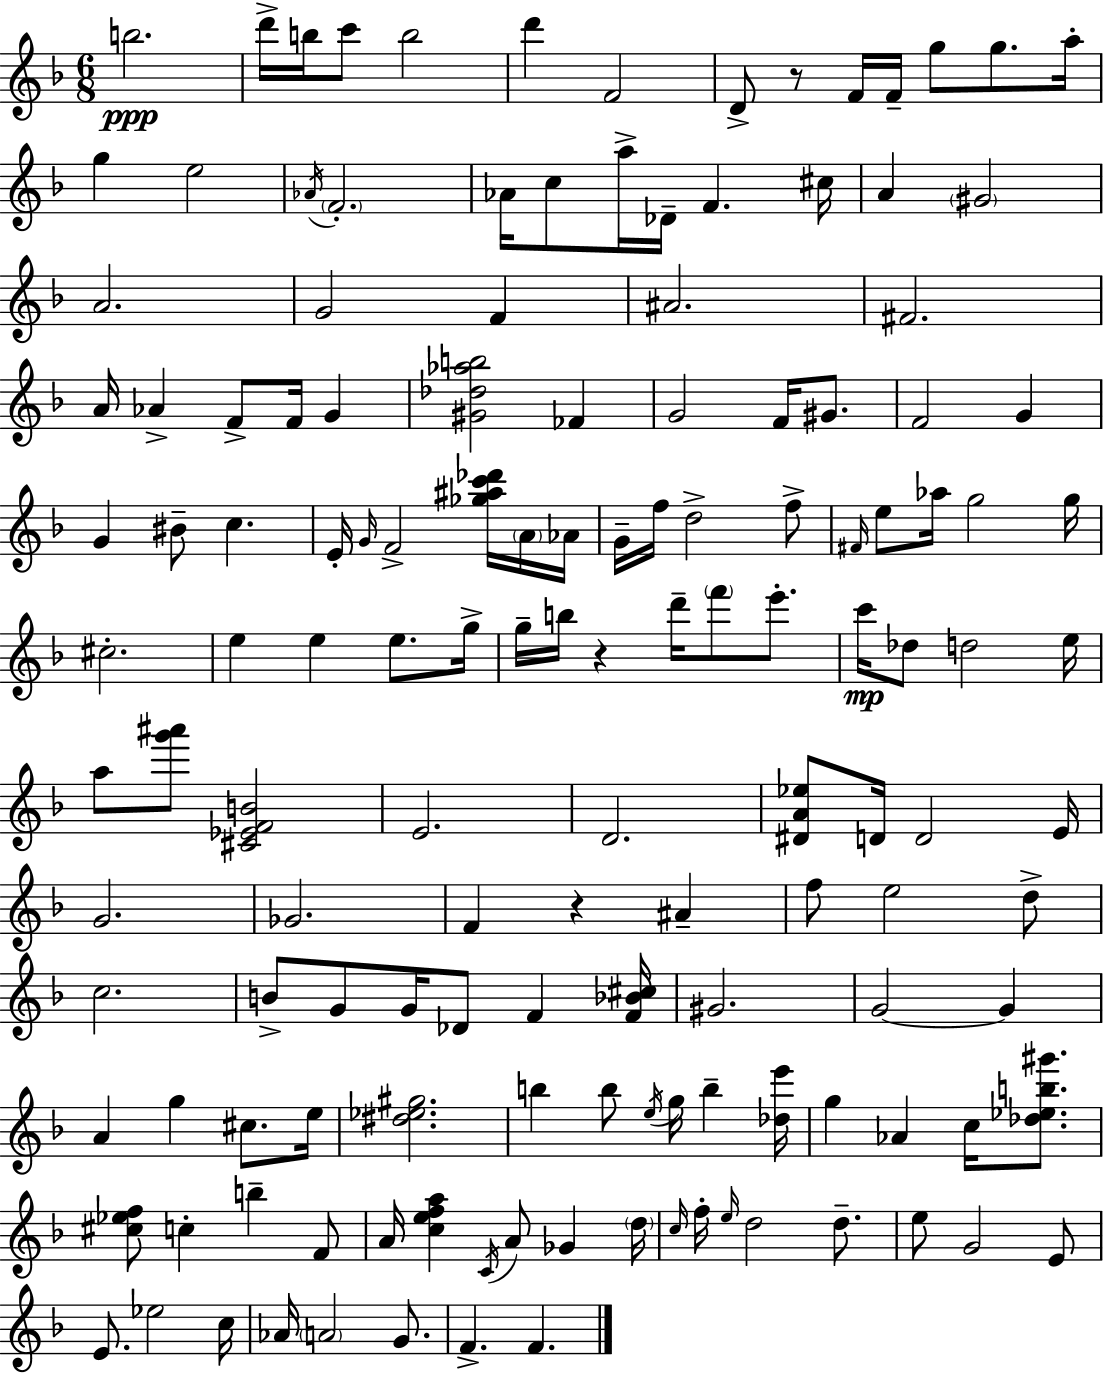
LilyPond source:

{
  \clef treble
  \numericTimeSignature
  \time 6/8
  \key d \minor
  b''2.\ppp | d'''16-> b''16 c'''8 b''2 | d'''4 f'2 | d'8-> r8 f'16 f'16-- g''8 g''8. a''16-. | \break g''4 e''2 | \acciaccatura { aes'16 } \parenthesize f'2.-. | aes'16 c''8 a''16-> des'16-- f'4. cis''16 | a'4 \parenthesize gis'2 | \break a'2. | g'2 f'4 | ais'2. | fis'2. | \break a'16 aes'4-> f'8-> f'16 g'4 | <gis' des'' aes'' b''>2 fes'4 | g'2 f'16 gis'8. | f'2 g'4 | \break g'4 bis'8-- c''4. | e'16-. \grace { g'16 } f'2-> <ges'' ais'' c''' des'''>16 \parenthesize a'16 aes'16 | g'16-- f''16 d''2-> f''8-> | \grace { fis'16 } e''8 aes''16 g''2 g''16 | \break cis''2.-. | e''4 e''4 e''8. g''16-> | g''16-- b''16 r4 d'''16-- \parenthesize f'''8 e'''8.-. | c'''16\mp des''8 d''2 e''16 | \break a''8 <g''' ais'''>8 <cis' ees' f' b'>2 | e'2. | d'2. | <dis' a' ees''>8 d'16 d'2 e'16 | \break g'2. | ges'2. | f'4 r4 ais'4-- | f''8 e''2 d''8-> | \break c''2. | b'8-> g'8 g'16 des'8 f'4 <f' bes' cis''>16 | gis'2. | g'2~ g'4 | \break a'4 g''4 cis''8. e''16 | <dis'' ees'' gis''>2. | b''4 b''8 \acciaccatura { e''16 } g''16 b''4-- <des'' e'''>16 | g''4 aes'4 c''16 <des'' ees'' b'' gis'''>8. | \break <cis'' ees'' f''>8 c''4-. b''4-- f'8 | a'16 <c'' e'' f'' a''>4 \acciaccatura { c'16 } a'8 ges'4 \parenthesize d''16 | \grace { c''16 } f''16-. \grace { e''16 } d''2 d''8.-- | e''8 g'2 e'8 | \break e'8. ees''2 c''16 | aes'16 \parenthesize a'2 g'8. | f'4.-> f'4. | \bar "|."
}